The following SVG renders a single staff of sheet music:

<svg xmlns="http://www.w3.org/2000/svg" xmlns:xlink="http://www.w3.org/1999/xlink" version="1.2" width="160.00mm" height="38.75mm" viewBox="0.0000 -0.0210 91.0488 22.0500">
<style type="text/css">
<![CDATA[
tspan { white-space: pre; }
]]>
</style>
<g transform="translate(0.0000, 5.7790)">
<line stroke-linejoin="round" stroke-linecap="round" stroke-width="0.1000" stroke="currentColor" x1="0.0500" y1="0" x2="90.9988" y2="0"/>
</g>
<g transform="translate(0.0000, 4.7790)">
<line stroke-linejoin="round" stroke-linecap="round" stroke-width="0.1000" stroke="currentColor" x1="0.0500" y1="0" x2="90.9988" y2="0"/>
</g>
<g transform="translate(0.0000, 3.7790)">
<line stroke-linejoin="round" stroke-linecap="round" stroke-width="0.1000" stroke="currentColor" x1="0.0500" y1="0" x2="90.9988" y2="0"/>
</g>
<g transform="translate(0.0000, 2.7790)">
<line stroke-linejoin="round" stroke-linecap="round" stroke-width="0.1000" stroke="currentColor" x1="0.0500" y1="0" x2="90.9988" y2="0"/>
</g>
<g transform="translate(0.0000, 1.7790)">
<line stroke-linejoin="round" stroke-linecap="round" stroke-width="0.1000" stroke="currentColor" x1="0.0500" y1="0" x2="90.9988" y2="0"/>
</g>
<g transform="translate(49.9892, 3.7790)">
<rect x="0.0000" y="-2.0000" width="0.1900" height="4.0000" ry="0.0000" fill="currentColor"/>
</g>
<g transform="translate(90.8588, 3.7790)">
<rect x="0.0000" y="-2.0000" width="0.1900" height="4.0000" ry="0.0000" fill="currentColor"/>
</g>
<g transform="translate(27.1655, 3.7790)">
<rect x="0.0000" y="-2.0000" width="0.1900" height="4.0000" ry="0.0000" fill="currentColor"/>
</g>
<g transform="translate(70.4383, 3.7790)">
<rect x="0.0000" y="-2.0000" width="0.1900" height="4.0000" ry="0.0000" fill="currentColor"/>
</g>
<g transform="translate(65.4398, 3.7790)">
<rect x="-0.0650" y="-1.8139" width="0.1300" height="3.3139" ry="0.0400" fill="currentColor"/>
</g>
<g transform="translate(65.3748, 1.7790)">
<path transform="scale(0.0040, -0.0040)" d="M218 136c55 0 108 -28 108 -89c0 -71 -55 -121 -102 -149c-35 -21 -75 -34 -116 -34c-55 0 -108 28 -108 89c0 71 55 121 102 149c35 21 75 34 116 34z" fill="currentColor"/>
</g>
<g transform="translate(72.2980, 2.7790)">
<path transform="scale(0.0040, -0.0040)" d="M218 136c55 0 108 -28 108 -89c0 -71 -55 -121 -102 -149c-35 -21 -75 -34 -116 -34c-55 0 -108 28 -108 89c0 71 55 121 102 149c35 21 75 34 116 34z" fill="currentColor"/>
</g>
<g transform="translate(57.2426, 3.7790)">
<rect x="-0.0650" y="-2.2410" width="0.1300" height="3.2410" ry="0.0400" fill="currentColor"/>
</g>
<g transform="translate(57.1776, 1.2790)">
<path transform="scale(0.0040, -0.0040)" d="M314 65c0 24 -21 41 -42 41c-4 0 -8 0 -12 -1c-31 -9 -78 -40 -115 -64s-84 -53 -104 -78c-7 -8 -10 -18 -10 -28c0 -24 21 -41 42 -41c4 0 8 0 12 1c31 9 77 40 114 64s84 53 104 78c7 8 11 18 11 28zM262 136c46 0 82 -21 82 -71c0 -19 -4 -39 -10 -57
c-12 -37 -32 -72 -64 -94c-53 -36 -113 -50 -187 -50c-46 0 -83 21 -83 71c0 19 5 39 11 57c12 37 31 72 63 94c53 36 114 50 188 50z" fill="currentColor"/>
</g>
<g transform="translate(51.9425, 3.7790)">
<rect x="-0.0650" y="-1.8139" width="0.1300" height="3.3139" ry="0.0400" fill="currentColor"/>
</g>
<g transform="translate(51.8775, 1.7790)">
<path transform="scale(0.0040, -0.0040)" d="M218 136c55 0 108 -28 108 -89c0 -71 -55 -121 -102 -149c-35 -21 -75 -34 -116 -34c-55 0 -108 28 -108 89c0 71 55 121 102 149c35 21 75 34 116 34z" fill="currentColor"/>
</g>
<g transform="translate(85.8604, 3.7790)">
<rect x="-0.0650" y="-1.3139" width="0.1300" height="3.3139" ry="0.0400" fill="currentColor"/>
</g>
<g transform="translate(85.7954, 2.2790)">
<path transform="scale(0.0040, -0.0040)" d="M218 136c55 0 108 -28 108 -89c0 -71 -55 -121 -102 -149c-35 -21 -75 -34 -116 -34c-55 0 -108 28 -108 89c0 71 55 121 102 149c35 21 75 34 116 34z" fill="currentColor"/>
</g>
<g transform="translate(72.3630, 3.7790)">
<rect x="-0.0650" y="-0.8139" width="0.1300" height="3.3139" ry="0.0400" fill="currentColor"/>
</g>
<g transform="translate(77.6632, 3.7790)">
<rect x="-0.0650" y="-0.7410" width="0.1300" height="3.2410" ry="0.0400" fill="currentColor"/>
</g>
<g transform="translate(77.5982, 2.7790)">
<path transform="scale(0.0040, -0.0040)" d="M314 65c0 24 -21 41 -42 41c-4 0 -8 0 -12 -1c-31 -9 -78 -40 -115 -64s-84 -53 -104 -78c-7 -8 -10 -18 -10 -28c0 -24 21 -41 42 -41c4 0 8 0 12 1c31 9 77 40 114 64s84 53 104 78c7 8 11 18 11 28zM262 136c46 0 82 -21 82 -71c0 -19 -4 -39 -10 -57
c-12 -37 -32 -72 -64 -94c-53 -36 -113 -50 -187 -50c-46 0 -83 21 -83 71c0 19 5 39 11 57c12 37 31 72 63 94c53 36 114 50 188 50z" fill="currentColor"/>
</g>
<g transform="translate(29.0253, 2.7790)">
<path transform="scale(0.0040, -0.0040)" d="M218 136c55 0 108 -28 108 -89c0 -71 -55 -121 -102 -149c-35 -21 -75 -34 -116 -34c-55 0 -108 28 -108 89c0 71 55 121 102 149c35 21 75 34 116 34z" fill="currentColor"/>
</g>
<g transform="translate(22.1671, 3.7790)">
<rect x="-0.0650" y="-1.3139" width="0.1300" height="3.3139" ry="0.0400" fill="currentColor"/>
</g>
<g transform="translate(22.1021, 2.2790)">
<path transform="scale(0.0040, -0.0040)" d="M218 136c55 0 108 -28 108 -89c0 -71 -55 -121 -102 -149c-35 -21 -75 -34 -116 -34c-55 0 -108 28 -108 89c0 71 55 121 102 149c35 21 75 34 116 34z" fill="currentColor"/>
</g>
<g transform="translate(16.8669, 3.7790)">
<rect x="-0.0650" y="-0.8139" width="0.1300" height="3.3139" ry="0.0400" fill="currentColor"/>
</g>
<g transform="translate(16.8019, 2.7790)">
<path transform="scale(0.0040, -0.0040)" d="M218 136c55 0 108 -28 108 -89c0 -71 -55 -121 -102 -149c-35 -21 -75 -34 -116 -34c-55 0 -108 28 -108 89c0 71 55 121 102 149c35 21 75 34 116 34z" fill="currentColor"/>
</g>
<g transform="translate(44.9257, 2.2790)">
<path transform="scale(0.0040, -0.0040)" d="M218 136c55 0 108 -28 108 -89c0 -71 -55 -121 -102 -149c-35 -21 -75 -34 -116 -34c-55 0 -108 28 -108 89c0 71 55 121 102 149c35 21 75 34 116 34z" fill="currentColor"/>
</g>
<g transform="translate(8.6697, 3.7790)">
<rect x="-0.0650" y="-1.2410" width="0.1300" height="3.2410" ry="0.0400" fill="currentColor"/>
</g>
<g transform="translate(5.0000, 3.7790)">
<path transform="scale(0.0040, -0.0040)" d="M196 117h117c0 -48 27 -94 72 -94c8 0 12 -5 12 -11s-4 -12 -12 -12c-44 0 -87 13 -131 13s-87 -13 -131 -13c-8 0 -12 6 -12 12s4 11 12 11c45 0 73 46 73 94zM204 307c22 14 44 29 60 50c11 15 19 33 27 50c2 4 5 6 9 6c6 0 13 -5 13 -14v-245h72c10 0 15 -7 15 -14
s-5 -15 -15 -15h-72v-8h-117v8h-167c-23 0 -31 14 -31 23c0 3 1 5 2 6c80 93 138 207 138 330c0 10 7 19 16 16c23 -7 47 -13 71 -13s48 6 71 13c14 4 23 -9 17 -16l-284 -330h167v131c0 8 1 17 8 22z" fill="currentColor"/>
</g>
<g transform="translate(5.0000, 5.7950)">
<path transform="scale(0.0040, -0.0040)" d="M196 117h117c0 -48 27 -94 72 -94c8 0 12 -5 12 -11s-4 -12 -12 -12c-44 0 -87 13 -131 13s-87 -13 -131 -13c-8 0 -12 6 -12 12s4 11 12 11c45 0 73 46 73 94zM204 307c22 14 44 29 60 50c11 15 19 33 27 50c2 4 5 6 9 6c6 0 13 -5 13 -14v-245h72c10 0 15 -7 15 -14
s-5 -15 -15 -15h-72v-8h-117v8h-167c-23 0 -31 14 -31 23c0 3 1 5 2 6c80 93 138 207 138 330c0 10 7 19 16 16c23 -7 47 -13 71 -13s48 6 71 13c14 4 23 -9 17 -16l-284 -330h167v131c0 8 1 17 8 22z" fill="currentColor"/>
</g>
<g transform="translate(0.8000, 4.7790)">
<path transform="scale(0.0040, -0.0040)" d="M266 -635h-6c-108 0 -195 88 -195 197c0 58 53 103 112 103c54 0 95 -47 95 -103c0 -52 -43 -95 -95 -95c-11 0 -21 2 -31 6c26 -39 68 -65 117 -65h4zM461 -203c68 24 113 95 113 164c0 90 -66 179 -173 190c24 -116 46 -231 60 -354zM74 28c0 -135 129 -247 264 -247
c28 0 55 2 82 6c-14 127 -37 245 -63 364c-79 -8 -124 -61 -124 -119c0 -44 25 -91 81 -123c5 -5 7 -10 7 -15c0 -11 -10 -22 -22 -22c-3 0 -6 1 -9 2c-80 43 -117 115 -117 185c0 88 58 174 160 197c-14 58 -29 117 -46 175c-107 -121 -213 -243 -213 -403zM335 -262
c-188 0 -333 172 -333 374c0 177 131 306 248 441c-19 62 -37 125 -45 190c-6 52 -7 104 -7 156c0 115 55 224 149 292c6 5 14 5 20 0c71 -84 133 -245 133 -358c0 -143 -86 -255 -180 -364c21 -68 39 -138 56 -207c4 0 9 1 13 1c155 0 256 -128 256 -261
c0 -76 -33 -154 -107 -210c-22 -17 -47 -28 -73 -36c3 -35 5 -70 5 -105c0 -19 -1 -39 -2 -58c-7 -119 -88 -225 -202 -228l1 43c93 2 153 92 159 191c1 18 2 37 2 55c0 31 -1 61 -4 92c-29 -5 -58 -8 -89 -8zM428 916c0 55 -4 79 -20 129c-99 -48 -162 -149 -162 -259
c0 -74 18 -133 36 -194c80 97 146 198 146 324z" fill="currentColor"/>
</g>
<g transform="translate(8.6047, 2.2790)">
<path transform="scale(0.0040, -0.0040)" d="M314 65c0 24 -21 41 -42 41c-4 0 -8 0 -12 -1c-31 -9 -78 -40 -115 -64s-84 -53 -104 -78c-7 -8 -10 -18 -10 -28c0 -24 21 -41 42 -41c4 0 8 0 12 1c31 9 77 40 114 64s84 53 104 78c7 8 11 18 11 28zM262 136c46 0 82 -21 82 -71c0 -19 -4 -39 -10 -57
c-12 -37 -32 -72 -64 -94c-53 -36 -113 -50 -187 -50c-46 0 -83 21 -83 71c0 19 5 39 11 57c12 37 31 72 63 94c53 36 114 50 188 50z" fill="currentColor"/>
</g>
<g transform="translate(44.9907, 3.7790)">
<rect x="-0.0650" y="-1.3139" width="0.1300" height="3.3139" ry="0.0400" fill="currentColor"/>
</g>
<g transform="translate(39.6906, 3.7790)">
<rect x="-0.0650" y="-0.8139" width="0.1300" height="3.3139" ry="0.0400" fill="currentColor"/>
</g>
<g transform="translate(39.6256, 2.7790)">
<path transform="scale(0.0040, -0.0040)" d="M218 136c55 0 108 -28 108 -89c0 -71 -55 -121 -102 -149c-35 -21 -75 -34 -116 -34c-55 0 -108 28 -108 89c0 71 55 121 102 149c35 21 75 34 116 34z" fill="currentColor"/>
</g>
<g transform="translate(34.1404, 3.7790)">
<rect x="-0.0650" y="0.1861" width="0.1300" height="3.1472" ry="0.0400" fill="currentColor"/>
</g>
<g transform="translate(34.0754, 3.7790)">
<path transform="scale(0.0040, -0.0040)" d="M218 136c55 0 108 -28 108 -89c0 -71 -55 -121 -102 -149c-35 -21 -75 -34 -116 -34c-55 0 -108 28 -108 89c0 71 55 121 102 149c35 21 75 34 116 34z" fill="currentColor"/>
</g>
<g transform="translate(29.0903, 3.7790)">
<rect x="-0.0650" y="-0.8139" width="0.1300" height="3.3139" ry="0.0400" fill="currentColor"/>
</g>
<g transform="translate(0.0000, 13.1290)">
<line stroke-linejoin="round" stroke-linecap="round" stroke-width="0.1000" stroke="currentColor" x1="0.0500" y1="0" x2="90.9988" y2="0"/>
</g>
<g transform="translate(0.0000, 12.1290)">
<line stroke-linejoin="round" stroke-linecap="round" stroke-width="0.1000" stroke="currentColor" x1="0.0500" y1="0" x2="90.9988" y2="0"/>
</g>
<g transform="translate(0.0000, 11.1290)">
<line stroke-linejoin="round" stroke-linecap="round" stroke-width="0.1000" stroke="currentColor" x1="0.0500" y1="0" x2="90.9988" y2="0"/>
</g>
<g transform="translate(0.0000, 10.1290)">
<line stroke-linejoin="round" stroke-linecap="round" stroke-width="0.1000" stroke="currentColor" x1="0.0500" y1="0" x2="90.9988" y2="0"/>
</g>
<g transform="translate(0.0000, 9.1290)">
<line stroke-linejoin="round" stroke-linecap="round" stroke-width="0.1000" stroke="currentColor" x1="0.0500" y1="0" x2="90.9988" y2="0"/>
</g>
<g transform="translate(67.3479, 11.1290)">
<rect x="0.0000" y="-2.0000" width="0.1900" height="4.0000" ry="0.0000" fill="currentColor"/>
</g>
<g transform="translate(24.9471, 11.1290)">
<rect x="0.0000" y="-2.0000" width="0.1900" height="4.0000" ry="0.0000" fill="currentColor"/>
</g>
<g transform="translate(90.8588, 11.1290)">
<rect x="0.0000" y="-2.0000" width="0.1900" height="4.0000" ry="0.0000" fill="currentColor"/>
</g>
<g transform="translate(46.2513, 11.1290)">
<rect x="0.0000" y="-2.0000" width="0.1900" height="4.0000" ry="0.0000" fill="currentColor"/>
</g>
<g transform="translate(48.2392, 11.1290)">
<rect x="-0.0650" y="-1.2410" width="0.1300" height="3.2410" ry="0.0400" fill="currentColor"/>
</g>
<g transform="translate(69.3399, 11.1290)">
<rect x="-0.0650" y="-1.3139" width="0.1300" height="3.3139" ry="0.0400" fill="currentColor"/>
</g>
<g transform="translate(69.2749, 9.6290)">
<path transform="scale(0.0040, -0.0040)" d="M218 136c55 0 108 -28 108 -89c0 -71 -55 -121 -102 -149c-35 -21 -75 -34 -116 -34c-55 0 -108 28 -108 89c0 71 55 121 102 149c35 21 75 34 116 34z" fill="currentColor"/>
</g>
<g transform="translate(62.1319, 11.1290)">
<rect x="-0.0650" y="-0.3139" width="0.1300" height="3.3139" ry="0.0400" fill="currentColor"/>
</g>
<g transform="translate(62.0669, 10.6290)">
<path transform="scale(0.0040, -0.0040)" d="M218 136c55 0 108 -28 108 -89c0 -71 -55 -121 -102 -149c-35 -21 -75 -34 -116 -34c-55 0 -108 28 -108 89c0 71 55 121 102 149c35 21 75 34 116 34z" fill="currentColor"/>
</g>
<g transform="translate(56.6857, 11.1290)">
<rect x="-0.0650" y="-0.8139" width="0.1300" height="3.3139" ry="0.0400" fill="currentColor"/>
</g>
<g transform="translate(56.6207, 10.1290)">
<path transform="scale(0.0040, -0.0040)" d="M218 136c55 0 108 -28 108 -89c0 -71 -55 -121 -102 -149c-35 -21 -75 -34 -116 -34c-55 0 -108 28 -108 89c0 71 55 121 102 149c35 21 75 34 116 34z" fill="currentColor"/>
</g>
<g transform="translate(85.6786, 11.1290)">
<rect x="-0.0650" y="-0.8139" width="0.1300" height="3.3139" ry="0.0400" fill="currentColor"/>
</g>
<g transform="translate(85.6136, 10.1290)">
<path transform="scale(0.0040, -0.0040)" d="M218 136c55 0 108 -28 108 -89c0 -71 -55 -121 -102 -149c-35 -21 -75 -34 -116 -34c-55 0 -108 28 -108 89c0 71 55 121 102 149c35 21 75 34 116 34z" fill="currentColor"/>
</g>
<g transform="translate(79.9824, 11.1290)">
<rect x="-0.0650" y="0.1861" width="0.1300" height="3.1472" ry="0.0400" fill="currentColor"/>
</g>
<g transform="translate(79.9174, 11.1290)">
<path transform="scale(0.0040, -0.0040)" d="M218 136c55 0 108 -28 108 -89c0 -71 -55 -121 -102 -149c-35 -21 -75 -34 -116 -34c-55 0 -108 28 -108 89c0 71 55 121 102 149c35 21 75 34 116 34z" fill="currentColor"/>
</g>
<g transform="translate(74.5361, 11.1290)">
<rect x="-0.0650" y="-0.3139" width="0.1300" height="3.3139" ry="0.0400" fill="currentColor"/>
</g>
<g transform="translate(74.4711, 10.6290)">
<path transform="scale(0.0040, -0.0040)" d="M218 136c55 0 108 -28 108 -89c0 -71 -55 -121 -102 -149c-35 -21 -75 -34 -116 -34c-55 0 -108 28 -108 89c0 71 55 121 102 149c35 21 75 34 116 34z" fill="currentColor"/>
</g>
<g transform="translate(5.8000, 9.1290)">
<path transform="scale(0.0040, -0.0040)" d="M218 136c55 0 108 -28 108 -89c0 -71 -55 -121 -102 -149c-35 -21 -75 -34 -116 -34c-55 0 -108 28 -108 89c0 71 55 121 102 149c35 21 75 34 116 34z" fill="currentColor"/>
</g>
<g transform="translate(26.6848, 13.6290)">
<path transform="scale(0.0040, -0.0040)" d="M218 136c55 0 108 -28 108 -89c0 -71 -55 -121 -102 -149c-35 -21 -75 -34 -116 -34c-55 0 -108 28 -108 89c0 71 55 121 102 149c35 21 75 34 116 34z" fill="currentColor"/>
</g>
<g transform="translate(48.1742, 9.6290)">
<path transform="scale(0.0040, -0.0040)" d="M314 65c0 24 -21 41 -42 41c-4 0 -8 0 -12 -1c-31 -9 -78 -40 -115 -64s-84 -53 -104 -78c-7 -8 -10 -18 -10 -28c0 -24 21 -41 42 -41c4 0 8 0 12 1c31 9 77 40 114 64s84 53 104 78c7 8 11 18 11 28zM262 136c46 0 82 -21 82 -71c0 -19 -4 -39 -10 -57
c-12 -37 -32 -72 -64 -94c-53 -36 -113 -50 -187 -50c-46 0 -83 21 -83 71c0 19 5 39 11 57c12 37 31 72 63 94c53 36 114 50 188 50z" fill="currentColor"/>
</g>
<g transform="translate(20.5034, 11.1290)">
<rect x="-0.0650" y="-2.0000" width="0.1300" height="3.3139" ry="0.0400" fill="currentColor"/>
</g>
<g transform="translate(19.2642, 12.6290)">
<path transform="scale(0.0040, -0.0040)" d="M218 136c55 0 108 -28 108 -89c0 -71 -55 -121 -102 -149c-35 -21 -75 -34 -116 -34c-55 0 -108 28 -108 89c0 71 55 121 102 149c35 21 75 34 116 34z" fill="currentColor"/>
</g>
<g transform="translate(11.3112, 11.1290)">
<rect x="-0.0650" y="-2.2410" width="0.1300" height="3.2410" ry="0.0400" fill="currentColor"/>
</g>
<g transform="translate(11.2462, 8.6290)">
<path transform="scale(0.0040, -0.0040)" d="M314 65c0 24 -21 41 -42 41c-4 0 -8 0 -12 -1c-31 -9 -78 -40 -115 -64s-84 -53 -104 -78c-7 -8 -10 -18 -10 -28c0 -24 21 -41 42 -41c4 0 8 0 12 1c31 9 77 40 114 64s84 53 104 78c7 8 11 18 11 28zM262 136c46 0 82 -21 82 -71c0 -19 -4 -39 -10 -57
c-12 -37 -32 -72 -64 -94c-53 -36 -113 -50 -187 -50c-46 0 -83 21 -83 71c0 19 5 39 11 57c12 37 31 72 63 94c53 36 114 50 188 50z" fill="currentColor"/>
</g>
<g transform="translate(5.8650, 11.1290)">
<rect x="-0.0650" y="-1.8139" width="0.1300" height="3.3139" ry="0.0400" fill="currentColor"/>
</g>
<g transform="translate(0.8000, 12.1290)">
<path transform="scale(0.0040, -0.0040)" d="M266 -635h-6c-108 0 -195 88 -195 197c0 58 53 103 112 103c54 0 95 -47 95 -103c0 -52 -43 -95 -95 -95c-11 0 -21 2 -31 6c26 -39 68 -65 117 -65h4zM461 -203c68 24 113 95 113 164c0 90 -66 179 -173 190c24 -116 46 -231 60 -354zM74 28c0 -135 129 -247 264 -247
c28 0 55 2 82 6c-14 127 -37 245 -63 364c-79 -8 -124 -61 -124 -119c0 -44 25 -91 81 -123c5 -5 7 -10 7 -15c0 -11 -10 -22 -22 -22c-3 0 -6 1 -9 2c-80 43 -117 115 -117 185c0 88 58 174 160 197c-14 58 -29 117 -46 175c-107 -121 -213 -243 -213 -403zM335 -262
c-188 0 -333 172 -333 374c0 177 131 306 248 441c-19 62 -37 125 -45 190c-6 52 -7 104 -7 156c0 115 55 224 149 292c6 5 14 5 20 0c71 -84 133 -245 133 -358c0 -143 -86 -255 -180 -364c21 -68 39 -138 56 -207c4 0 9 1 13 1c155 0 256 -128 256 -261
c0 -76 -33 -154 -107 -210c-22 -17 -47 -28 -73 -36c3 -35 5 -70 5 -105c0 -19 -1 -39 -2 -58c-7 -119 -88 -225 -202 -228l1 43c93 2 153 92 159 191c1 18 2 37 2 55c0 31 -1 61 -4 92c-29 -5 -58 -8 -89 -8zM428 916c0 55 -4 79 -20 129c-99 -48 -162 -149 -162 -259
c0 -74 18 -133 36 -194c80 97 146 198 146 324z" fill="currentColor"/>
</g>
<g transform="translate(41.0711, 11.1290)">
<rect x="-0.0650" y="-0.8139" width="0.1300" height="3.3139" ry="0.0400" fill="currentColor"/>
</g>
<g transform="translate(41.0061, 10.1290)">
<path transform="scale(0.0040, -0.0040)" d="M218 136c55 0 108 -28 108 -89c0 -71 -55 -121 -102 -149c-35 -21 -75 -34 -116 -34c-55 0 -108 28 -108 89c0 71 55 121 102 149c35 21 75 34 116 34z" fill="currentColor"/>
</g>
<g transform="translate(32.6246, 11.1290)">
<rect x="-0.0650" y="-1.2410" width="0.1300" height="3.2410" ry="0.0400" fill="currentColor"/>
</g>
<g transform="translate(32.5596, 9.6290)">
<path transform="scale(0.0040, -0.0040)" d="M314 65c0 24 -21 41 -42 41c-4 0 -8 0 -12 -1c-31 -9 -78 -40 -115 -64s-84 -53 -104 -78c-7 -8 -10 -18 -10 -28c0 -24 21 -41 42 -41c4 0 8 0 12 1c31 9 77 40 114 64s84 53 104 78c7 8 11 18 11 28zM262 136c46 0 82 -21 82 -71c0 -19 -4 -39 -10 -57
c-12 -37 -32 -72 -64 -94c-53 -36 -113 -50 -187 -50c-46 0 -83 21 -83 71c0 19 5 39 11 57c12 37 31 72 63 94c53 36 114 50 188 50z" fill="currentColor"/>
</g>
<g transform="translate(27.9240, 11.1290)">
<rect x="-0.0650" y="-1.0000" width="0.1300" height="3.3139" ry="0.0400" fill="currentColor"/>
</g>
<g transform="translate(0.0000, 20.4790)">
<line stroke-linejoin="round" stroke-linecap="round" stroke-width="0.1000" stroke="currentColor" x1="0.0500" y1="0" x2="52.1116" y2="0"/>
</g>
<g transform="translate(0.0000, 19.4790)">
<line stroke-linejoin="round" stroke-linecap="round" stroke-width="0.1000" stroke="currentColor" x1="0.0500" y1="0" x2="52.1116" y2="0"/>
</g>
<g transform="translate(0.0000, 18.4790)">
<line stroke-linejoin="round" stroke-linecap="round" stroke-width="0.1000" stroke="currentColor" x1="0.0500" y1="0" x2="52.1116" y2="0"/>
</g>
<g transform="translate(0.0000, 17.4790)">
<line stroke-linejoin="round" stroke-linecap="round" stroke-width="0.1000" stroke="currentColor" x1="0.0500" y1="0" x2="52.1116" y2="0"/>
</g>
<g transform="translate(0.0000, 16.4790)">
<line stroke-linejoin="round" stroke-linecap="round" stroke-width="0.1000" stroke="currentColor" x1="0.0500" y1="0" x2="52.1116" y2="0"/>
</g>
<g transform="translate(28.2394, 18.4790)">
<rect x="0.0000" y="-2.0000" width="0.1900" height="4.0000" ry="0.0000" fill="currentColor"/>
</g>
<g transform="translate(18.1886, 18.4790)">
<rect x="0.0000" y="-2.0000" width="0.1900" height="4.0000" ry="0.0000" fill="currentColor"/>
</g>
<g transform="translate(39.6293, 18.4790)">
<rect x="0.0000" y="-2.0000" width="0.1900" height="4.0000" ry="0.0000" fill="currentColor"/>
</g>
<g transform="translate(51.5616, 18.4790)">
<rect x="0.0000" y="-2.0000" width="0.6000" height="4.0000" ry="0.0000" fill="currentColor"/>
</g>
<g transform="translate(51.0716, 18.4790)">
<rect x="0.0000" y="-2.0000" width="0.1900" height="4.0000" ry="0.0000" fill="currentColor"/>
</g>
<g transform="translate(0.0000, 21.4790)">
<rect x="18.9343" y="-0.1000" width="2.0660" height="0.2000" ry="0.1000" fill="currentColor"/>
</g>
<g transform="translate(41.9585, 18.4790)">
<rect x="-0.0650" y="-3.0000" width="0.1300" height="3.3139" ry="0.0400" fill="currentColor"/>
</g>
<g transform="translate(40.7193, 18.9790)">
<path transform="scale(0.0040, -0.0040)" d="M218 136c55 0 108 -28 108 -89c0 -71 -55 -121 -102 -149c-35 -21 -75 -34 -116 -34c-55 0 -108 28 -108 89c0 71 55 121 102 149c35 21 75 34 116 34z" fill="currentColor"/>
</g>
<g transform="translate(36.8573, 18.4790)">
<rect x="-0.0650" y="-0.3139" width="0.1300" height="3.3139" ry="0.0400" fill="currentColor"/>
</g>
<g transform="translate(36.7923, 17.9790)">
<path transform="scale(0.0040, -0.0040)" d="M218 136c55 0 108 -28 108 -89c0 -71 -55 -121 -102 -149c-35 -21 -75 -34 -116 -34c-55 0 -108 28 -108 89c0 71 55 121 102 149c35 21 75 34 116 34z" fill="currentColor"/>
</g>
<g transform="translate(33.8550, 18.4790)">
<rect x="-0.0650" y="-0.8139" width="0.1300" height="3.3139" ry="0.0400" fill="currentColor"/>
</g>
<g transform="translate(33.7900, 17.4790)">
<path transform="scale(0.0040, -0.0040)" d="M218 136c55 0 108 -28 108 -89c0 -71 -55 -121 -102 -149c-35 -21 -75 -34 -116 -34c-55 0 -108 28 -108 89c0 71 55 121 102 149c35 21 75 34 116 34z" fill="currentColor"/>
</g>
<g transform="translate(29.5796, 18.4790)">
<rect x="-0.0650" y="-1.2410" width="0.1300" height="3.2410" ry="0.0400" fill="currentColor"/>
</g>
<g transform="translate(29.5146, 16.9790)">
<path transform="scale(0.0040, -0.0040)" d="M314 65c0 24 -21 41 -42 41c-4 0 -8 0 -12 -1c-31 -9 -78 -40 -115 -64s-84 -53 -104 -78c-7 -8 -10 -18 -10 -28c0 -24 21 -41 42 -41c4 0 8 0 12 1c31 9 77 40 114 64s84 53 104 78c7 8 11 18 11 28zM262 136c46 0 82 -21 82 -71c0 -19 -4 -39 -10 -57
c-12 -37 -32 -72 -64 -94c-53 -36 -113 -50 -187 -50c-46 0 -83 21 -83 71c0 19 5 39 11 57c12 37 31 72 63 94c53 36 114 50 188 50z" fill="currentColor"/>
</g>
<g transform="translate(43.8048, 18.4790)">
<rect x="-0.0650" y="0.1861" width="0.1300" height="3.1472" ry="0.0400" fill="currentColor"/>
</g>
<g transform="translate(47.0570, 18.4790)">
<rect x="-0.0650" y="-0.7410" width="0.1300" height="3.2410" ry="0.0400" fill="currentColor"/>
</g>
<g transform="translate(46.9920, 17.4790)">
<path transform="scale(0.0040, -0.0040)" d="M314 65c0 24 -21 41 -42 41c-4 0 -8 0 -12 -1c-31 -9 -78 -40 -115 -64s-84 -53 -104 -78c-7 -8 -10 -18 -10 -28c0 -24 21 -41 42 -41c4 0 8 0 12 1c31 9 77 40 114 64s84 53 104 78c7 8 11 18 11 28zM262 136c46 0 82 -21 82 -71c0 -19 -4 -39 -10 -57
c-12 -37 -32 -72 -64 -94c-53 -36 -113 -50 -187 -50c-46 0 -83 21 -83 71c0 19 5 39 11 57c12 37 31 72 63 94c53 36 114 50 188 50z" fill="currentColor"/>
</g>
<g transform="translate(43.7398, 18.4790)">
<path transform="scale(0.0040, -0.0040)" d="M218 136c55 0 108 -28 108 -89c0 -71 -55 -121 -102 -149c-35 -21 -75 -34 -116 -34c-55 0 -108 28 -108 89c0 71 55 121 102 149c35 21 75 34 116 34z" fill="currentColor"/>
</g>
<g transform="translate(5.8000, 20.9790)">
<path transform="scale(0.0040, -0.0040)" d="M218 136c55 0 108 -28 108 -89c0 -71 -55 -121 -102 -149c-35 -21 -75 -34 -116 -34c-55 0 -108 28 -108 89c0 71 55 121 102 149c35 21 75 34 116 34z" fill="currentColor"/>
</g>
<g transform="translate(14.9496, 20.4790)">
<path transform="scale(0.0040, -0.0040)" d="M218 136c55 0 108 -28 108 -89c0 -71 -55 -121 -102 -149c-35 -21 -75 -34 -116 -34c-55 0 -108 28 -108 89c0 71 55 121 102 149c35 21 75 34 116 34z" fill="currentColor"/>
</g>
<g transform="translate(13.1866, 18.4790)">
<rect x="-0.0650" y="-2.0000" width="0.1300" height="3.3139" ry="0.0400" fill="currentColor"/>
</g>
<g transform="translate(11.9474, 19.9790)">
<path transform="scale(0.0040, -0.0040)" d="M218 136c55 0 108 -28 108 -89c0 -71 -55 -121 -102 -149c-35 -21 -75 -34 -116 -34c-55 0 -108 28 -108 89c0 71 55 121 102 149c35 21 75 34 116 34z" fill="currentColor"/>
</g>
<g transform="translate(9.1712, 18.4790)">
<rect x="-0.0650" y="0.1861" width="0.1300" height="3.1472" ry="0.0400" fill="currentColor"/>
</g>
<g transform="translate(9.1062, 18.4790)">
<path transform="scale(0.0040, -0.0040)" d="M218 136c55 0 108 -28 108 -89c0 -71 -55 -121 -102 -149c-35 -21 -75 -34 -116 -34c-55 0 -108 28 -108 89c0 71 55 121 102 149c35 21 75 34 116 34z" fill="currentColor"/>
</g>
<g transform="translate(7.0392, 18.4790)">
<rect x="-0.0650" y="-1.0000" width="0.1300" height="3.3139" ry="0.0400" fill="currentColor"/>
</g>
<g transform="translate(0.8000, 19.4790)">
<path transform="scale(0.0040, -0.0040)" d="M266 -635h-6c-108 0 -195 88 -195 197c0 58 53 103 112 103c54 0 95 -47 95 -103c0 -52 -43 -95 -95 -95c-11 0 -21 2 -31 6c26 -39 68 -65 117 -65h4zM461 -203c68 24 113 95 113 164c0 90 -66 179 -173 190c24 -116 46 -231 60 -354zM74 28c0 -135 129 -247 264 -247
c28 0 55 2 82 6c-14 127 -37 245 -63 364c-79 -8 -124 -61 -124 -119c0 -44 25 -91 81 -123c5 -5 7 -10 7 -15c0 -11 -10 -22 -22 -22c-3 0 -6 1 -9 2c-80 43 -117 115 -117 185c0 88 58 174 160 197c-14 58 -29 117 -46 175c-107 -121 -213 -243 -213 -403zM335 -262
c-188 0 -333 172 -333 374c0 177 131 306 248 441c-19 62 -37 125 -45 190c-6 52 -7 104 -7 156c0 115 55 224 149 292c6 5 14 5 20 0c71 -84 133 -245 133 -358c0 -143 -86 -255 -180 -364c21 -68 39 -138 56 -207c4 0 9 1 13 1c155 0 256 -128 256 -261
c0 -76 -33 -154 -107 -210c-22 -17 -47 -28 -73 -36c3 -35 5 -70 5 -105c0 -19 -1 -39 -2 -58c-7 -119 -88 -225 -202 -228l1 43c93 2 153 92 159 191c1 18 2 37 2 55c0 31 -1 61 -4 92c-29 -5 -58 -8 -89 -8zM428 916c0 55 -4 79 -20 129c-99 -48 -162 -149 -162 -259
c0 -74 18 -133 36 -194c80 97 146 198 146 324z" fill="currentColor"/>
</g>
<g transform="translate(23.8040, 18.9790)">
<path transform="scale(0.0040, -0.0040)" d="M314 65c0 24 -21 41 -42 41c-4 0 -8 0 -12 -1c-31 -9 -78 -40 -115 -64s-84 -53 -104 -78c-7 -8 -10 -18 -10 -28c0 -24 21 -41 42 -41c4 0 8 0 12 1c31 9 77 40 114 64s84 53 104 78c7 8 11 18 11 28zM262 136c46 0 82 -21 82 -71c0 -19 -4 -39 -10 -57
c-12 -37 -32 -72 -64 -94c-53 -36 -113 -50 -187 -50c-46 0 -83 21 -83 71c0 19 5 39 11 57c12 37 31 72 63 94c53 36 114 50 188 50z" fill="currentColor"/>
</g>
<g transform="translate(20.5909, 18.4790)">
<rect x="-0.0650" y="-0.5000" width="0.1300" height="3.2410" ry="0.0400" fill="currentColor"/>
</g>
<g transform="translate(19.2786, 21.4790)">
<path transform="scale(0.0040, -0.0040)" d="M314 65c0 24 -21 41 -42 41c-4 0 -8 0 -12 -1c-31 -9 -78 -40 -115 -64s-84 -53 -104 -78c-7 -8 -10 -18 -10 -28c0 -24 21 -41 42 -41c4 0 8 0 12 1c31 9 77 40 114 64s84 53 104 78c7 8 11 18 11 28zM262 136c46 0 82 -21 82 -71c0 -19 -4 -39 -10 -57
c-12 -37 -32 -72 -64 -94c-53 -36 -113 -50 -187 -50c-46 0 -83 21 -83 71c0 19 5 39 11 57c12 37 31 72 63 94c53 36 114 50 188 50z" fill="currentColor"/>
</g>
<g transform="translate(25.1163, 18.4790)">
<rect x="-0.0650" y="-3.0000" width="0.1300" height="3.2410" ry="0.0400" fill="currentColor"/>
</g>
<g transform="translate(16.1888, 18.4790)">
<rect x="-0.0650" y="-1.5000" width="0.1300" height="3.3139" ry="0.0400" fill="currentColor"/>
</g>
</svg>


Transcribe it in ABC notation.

X:1
T:
M:4/4
L:1/8
K:C
e4 d2 e2 | d2 B2 d2 e2 | f2 g4 f2 | d2 d4 e2 |
f2 g4 F2 | D2 e4 d2 | e4 d2 c2 | e2 c2 B2 d2 |
D2 B2 F2 E2 | C4 A4 | e4 d2 c2 | A2 B2 d4 |]